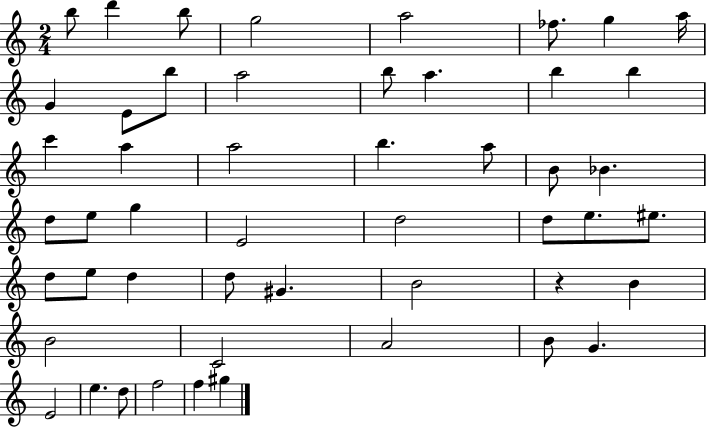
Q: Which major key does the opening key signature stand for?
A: C major